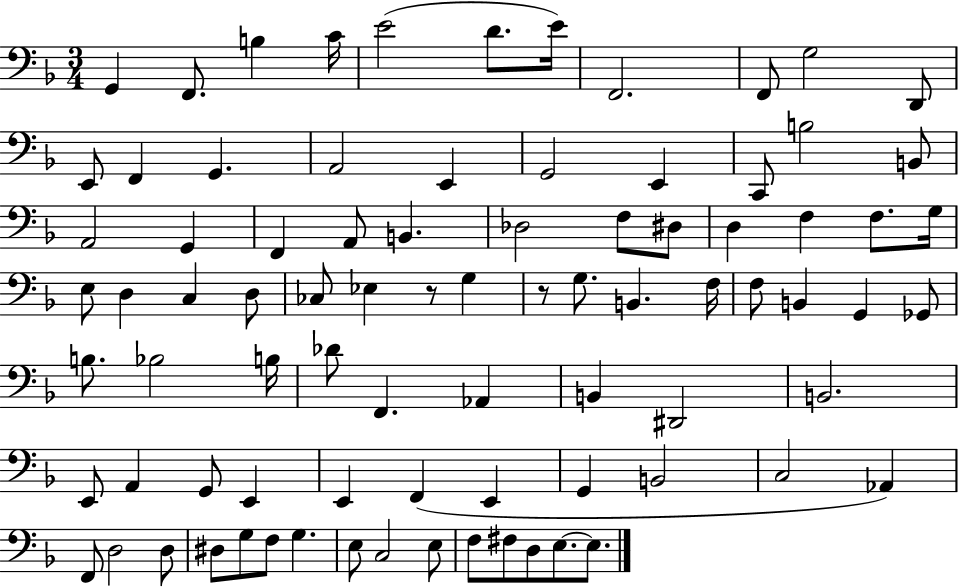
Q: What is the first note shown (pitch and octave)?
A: G2